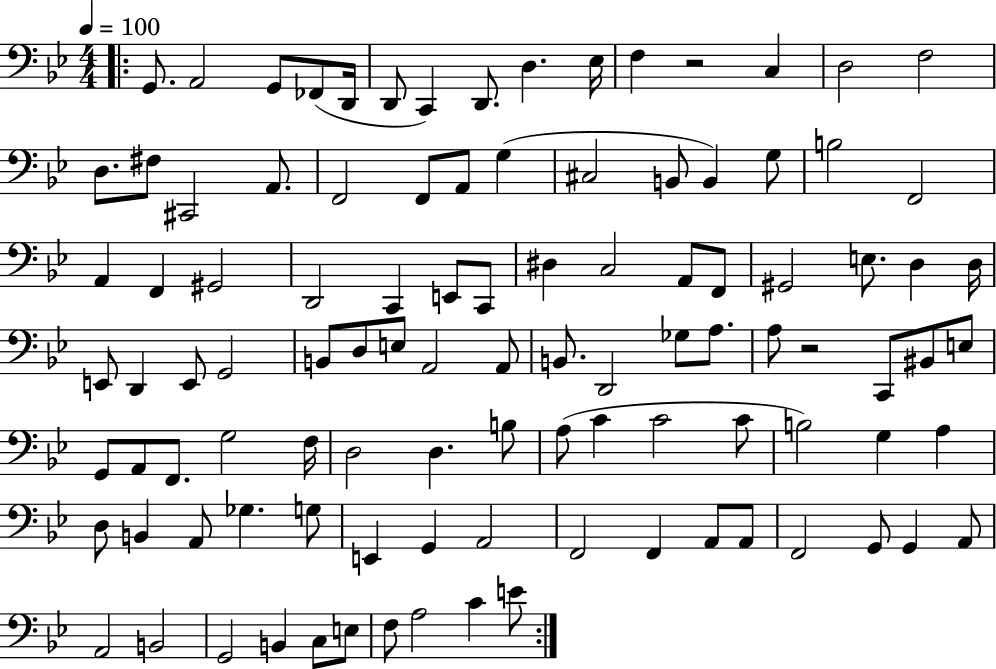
G2/e. A2/h G2/e Fb2/e D2/s D2/e C2/q D2/e. D3/q. Eb3/s F3/q R/h C3/q D3/h F3/h D3/e. F#3/e C#2/h A2/e. F2/h F2/e A2/e G3/q C#3/h B2/e B2/q G3/e B3/h F2/h A2/q F2/q G#2/h D2/h C2/q E2/e C2/e D#3/q C3/h A2/e F2/e G#2/h E3/e. D3/q D3/s E2/e D2/q E2/e G2/h B2/e D3/e E3/e A2/h A2/e B2/e. D2/h Gb3/e A3/e. A3/e R/h C2/e B#2/e E3/e G2/e A2/e F2/e. G3/h F3/s D3/h D3/q. B3/e A3/e C4/q C4/h C4/e B3/h G3/q A3/q D3/e B2/q A2/e Gb3/q. G3/e E2/q G2/q A2/h F2/h F2/q A2/e A2/e F2/h G2/e G2/q A2/e A2/h B2/h G2/h B2/q C3/e E3/e F3/e A3/h C4/q E4/e